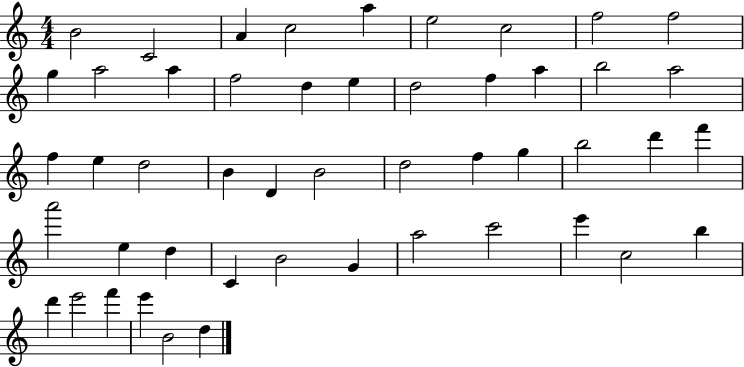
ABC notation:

X:1
T:
M:4/4
L:1/8
K:C
B4 C4 | A2 c4 a2 | e4 c4 | f4 f4 |
g2 a4 a2 | f4 d2 e2 | d4 f2 a2 | b4 a4 |
f2 e2 d4 | B2 D2 B4 | d4 f2 g2 | b4 d'2 f'2 |
a'4 e2 d2 | C2 B4 G2 | a4 c'4 | e'2 c4 b2 |
d'2 e'4 f'2 | e'2 B4 d2 |]